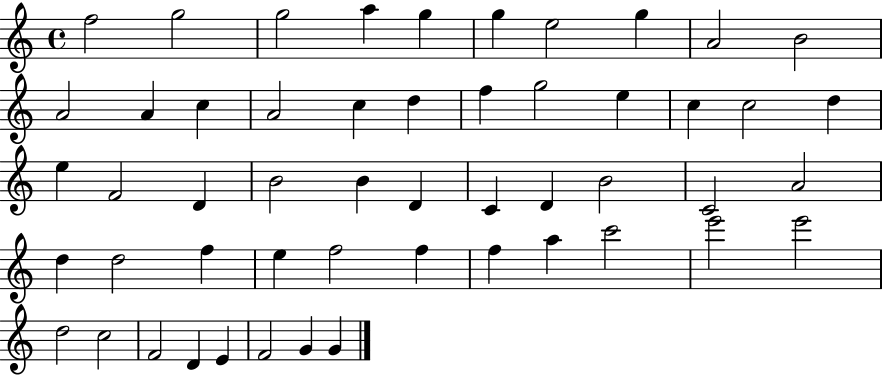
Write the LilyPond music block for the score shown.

{
  \clef treble
  \time 4/4
  \defaultTimeSignature
  \key c \major
  f''2 g''2 | g''2 a''4 g''4 | g''4 e''2 g''4 | a'2 b'2 | \break a'2 a'4 c''4 | a'2 c''4 d''4 | f''4 g''2 e''4 | c''4 c''2 d''4 | \break e''4 f'2 d'4 | b'2 b'4 d'4 | c'4 d'4 b'2 | c'2 a'2 | \break d''4 d''2 f''4 | e''4 f''2 f''4 | f''4 a''4 c'''2 | e'''2 e'''2 | \break d''2 c''2 | f'2 d'4 e'4 | f'2 g'4 g'4 | \bar "|."
}